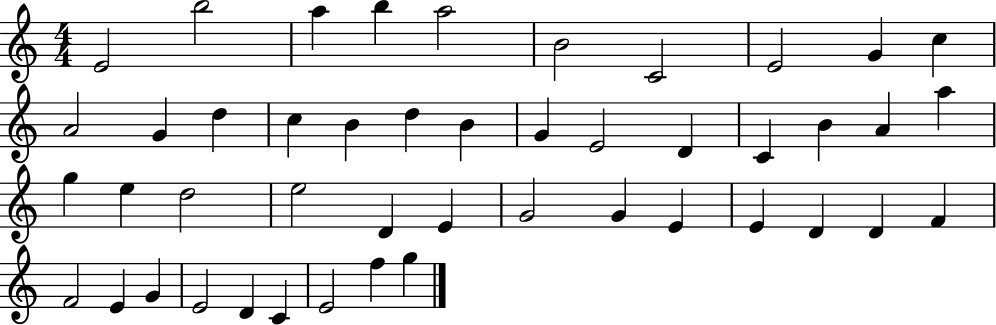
E4/h B5/h A5/q B5/q A5/h B4/h C4/h E4/h G4/q C5/q A4/h G4/q D5/q C5/q B4/q D5/q B4/q G4/q E4/h D4/q C4/q B4/q A4/q A5/q G5/q E5/q D5/h E5/h D4/q E4/q G4/h G4/q E4/q E4/q D4/q D4/q F4/q F4/h E4/q G4/q E4/h D4/q C4/q E4/h F5/q G5/q